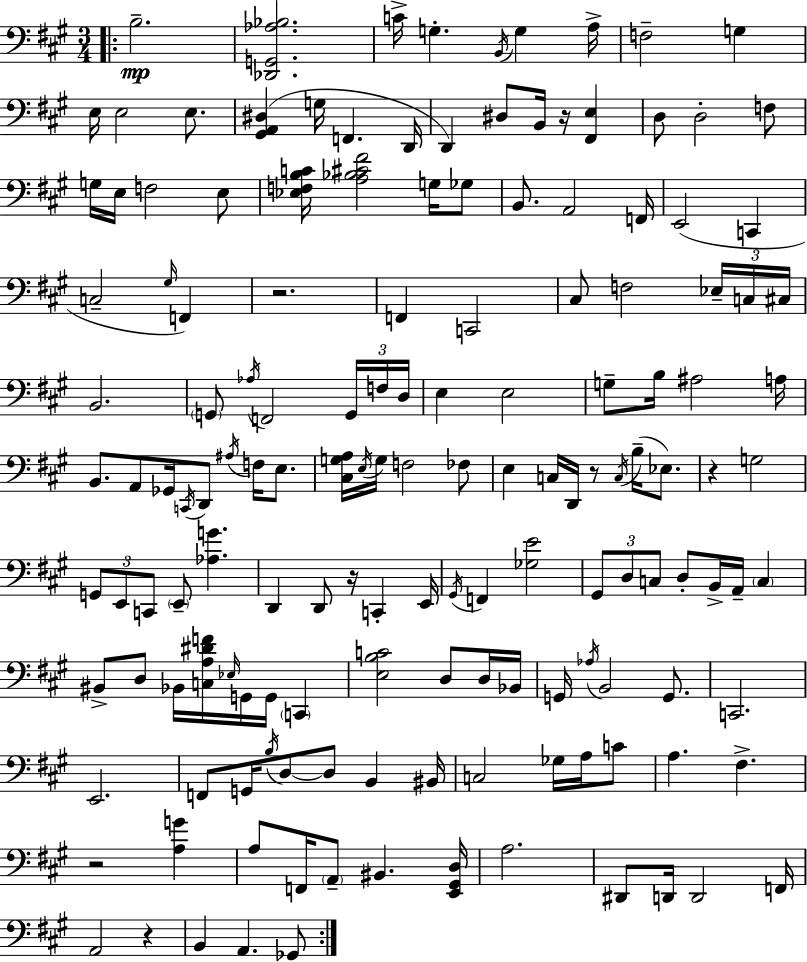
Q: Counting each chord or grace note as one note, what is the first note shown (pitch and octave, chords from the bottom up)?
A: B3